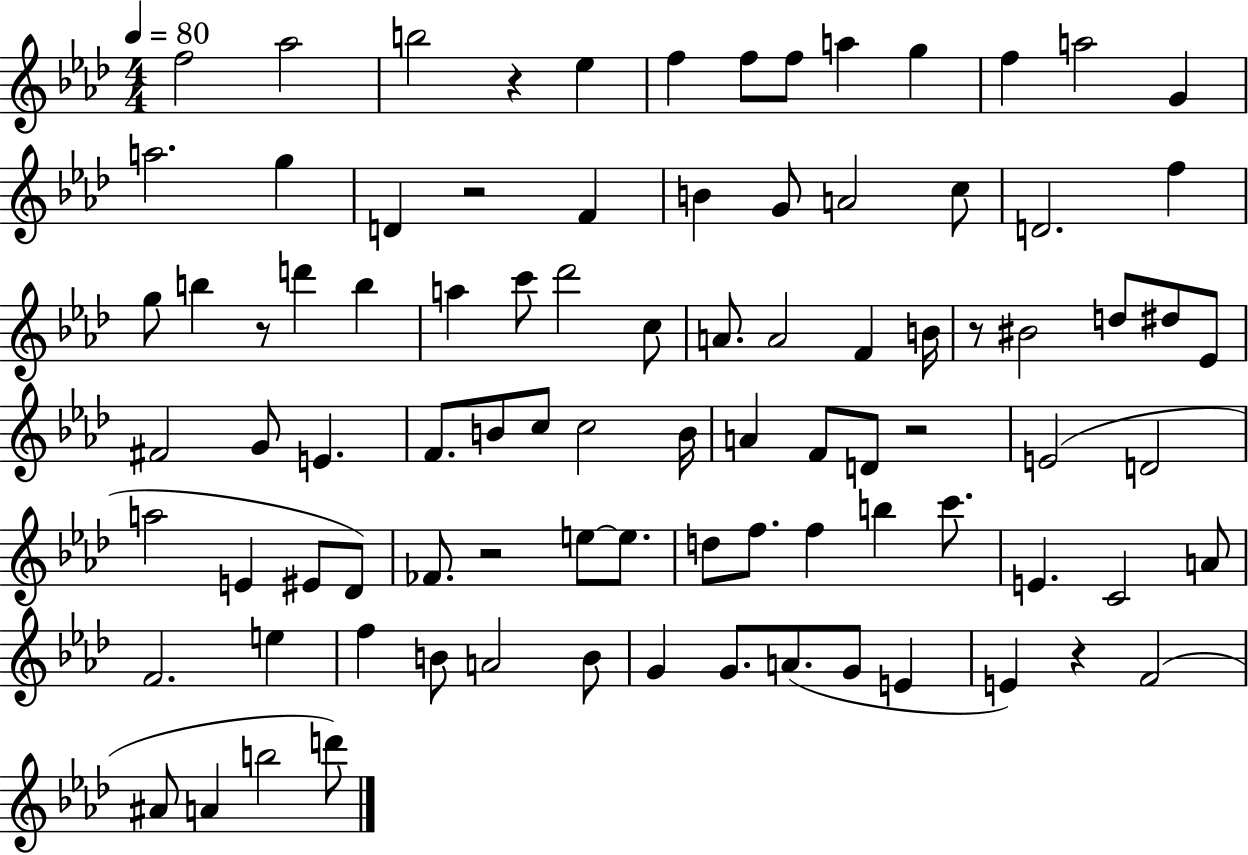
{
  \clef treble
  \numericTimeSignature
  \time 4/4
  \key aes \major
  \tempo 4 = 80
  f''2 aes''2 | b''2 r4 ees''4 | f''4 f''8 f''8 a''4 g''4 | f''4 a''2 g'4 | \break a''2. g''4 | d'4 r2 f'4 | b'4 g'8 a'2 c''8 | d'2. f''4 | \break g''8 b''4 r8 d'''4 b''4 | a''4 c'''8 des'''2 c''8 | a'8. a'2 f'4 b'16 | r8 bis'2 d''8 dis''8 ees'8 | \break fis'2 g'8 e'4. | f'8. b'8 c''8 c''2 b'16 | a'4 f'8 d'8 r2 | e'2( d'2 | \break a''2 e'4 eis'8 des'8) | fes'8. r2 e''8~ e''8. | d''8 f''8. f''4 b''4 c'''8. | e'4. c'2 a'8 | \break f'2. e''4 | f''4 b'8 a'2 b'8 | g'4 g'8. a'8.( g'8 e'4 | e'4) r4 f'2( | \break ais'8 a'4 b''2 d'''8) | \bar "|."
}